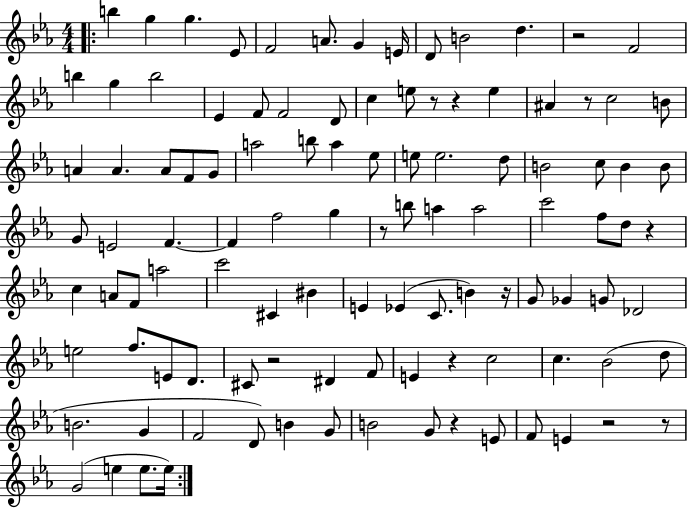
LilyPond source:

{
  \clef treble
  \numericTimeSignature
  \time 4/4
  \key ees \major
  \repeat volta 2 { \bar ".|:" b''4 g''4 g''4. ees'8 | f'2 a'8. g'4 e'16 | d'8 b'2 d''4. | r2 f'2 | \break b''4 g''4 b''2 | ees'4 f'8 f'2 d'8 | c''4 e''8 r8 r4 e''4 | ais'4 r8 c''2 b'8 | \break a'4 a'4. a'8 f'8 g'8 | a''2 b''8 a''4 ees''8 | e''8 e''2. d''8 | b'2 c''8 b'4 b'8 | \break g'8 e'2 f'4.~ | f'4 f''2 g''4 | r8 b''8 a''4 a''2 | c'''2 f''8 d''8 r4 | \break c''4 a'8 f'8 a''2 | c'''2 cis'4 bis'4 | e'4 ees'4( c'8. b'4) r16 | g'8 ges'4 g'8 des'2 | \break e''2 f''8. e'8 d'8. | cis'8 r2 dis'4 f'8 | e'4 r4 c''2 | c''4. bes'2( d''8 | \break b'2. g'4 | f'2 d'8) b'4 g'8 | b'2 g'8 r4 e'8 | f'8 e'4 r2 r8 | \break g'2( e''4 e''8. e''16) | }
}